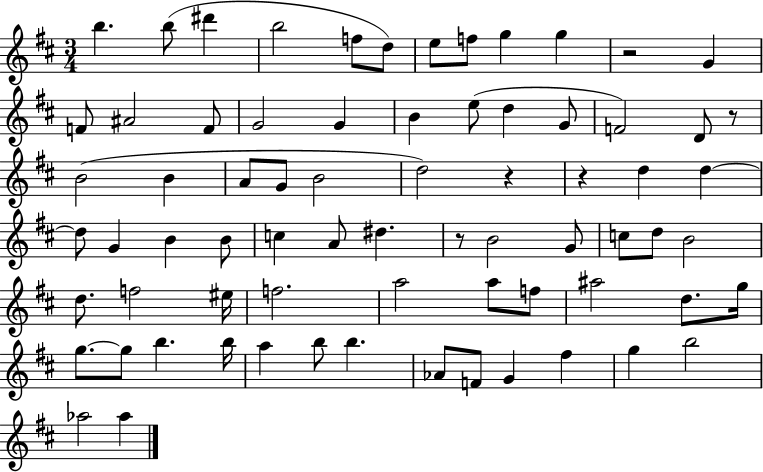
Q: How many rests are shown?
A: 5